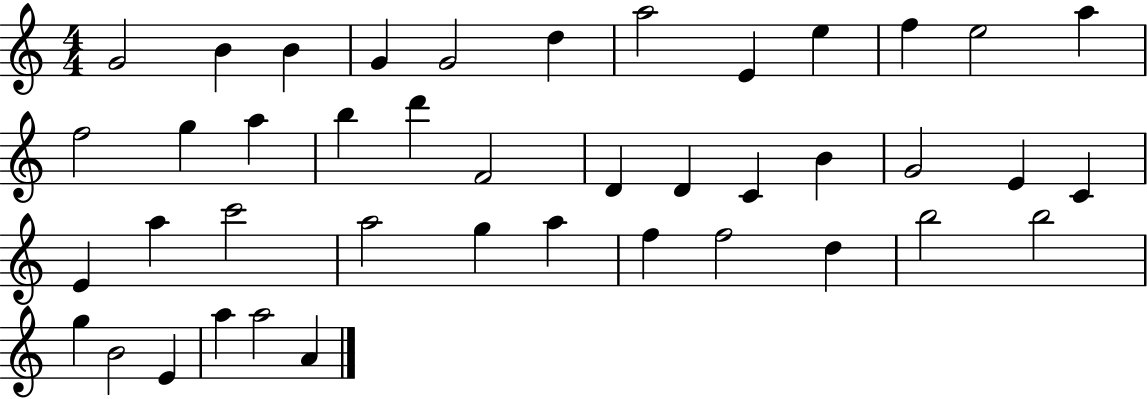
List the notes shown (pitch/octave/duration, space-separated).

G4/h B4/q B4/q G4/q G4/h D5/q A5/h E4/q E5/q F5/q E5/h A5/q F5/h G5/q A5/q B5/q D6/q F4/h D4/q D4/q C4/q B4/q G4/h E4/q C4/q E4/q A5/q C6/h A5/h G5/q A5/q F5/q F5/h D5/q B5/h B5/h G5/q B4/h E4/q A5/q A5/h A4/q